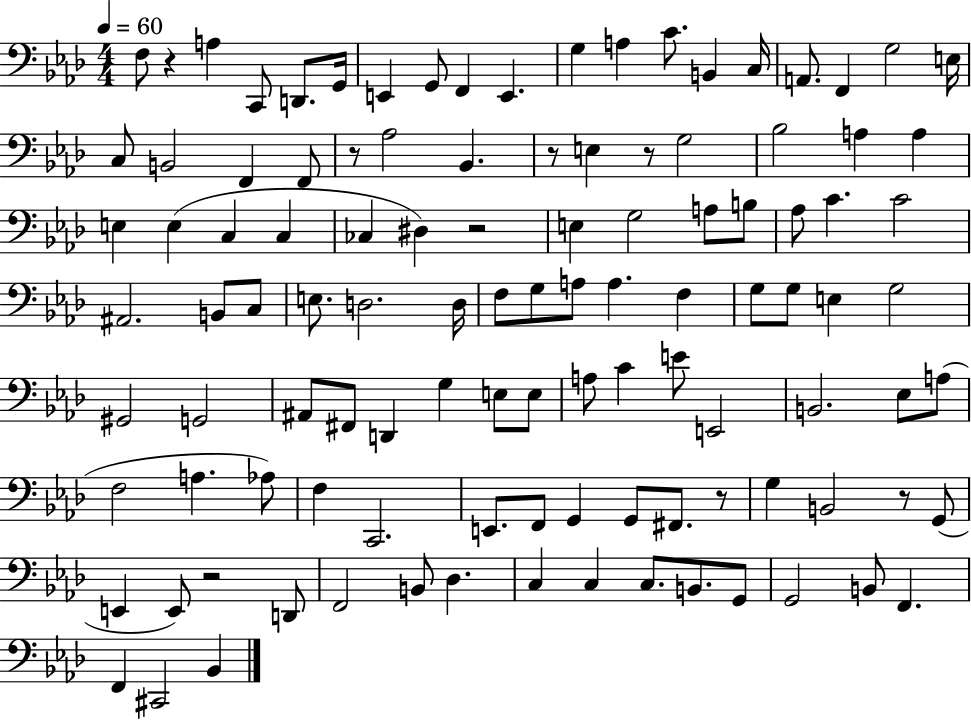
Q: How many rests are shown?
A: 8